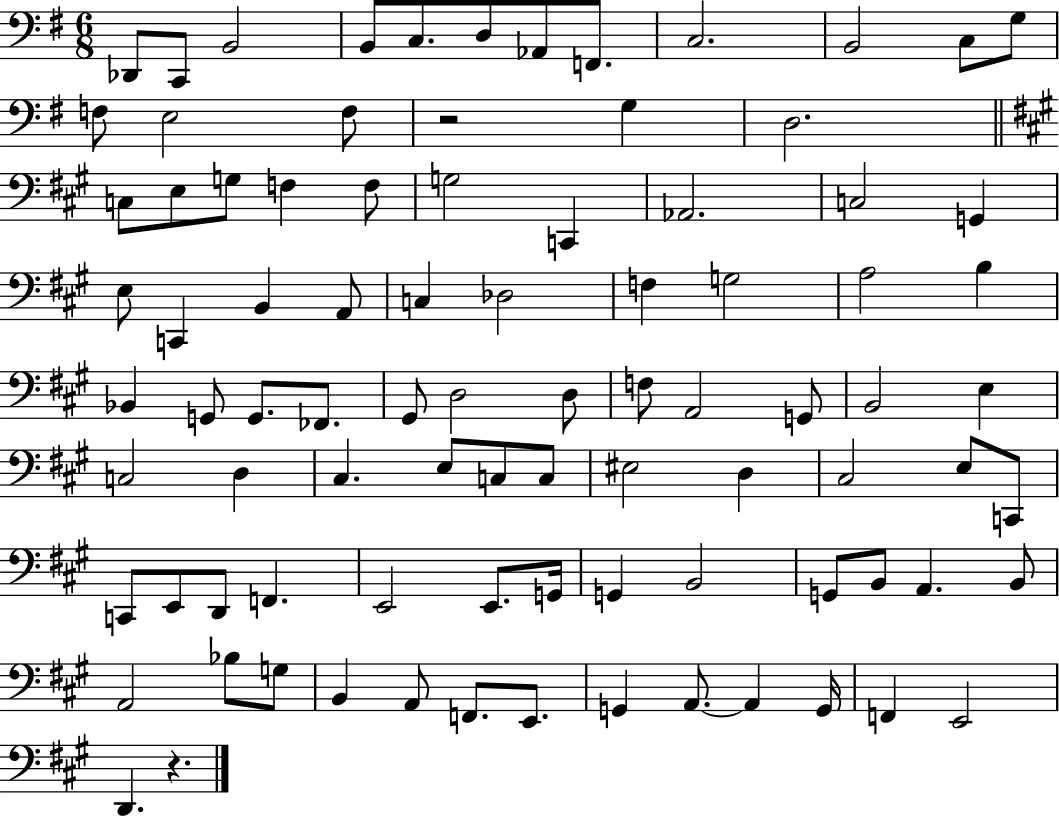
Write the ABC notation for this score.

X:1
T:
M:6/8
L:1/8
K:G clef=bass
_D,, C,, B,,4 | B,, C,3/2 D, _A,, =F,,3/2 | C,6 | B,,4 C, G, |
=F, E,4 =F, | z4 G,2 | D,6 ||
K:A clef=bass
=C, E, =G, =F,2 =F, | =G,4 =C,,2 | _A,,6 | =C,4 =G,,2 |
E, =C,,2 B,,2 A,, | =C,2 _D,4 | =F,2 =G,4 | A,4 B,2 |
_B,,2 =G,, =G,,3/2 _F,,3/2 | G,, D,4 D, | =F, A,,4 =G,, | B,,4 E,2 |
=C,4 D,2 | C,3 E, =C, =C, | ^E,4 D,2 | C,4 E, =C,, |
=C,, E,, D,, =F,,3 | E,,4 E,,3/2 =G,,/2 | =G,,2 B,,4 | =G,, B,, A,,3 B,, |
A,,4 _B, =G, | B,,2 A,, =F,,3/2 E,,3/2 | =G,,2 A,,3/2- A,,2 =G,,/2 | =F,,2 E,,4 |
D,,3 z3 |]